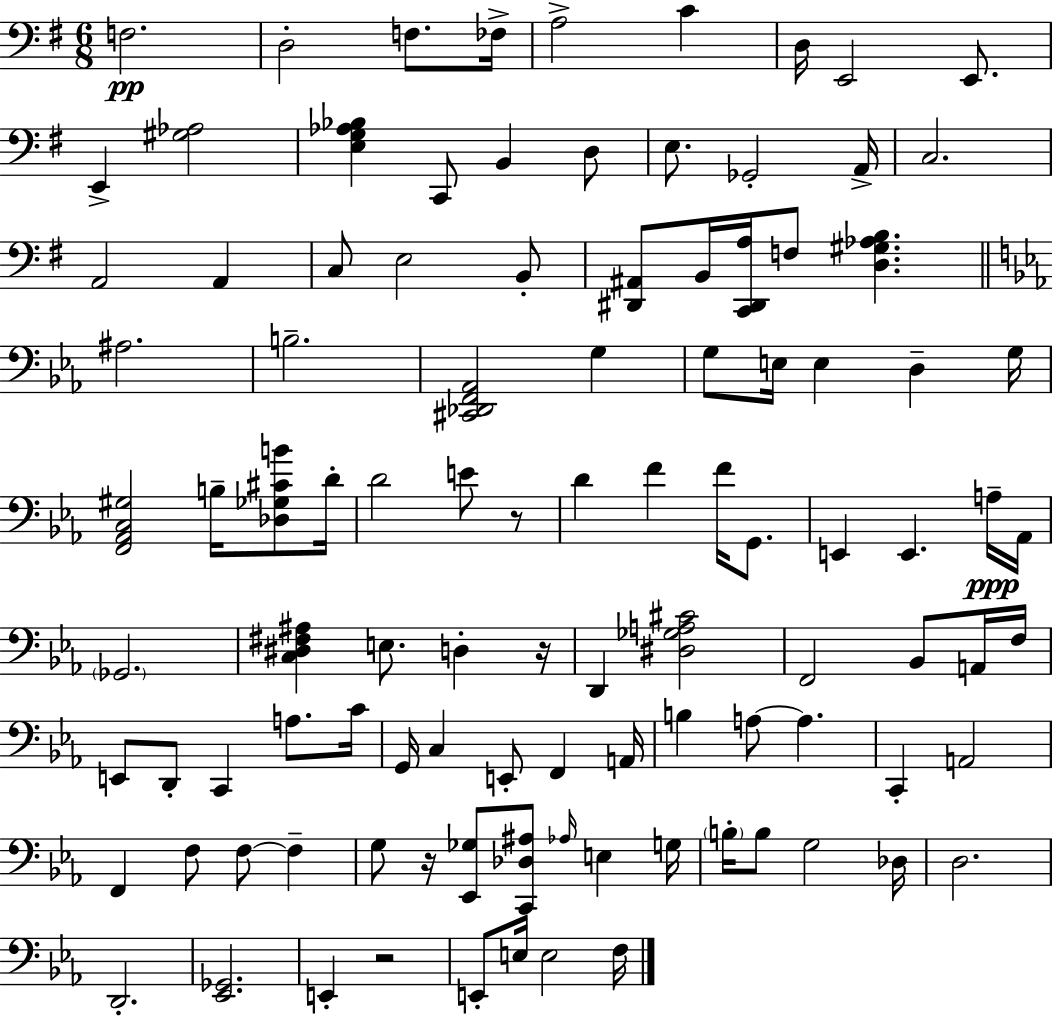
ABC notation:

X:1
T:
M:6/8
L:1/8
K:Em clef=bass
!pp!=F,6 | .D,4 =F,3/2 !accent!_F,/2 | !accent!A,4 C2 | D,/2 E,,4 E,,3/2 |
!accent!E,,2 [^G,_A,]4 | [E,G,_A,_B,]2 C,, =B,,2 D, | E,3/2 ._G,,4 !accent!A,,/2 | C,6 |
A,,4 A,,2 | C, E,4 .B,, | [^D,,^A,,] B,,/2 [C,,^D,,=A,]/2 =F, [=D,^G,_A,B,]3 ||
K:Cm clef=bass
^A,6 | !tenuto!=B,6 | [^C,,_D,,F,,A,,]4 G,2 | G, =E,/2 =E,2 !tenuto!D,2 G,/2 |
[F,,A,,C,^G,]4 !tenuto!=B,/2 [_D,_G,^C=B] .=D/2 | D4 =E z | D2 F2 F/2 G,,3/2 | =E,,2 =E,,3 !ppp!!tenuto!=A,/2 _A,,/2 |
_G,,6 | [C,^D,^F,^A,]2 =E,3/2 .=D,2 z/2 | D,,2 [^D,_G,=A,^C]4 | F,,4 B,, =A,,/2 F,/2 |
=E,, .D,, C,,2 =A,3/2 C/2 | G,,/2 C,2 .=E,, F,,2 =A,,/2 | =B,2 =A,- =A,3 | .C,,2 =A,,4 |
F,,2 F, F,- !tenuto!F,2 | G, z/2 [E,,_G,] [C,,_D,^A,] {_A,/2} =E,2 =G,/2 | .=B,/2 =B, G,4 _D,/2 | D,6 |
.D,,6 | [E,,_G,,]6 | .=E,,2 z4 | .=E,, =E,/2 =E,4 F,/2 |]